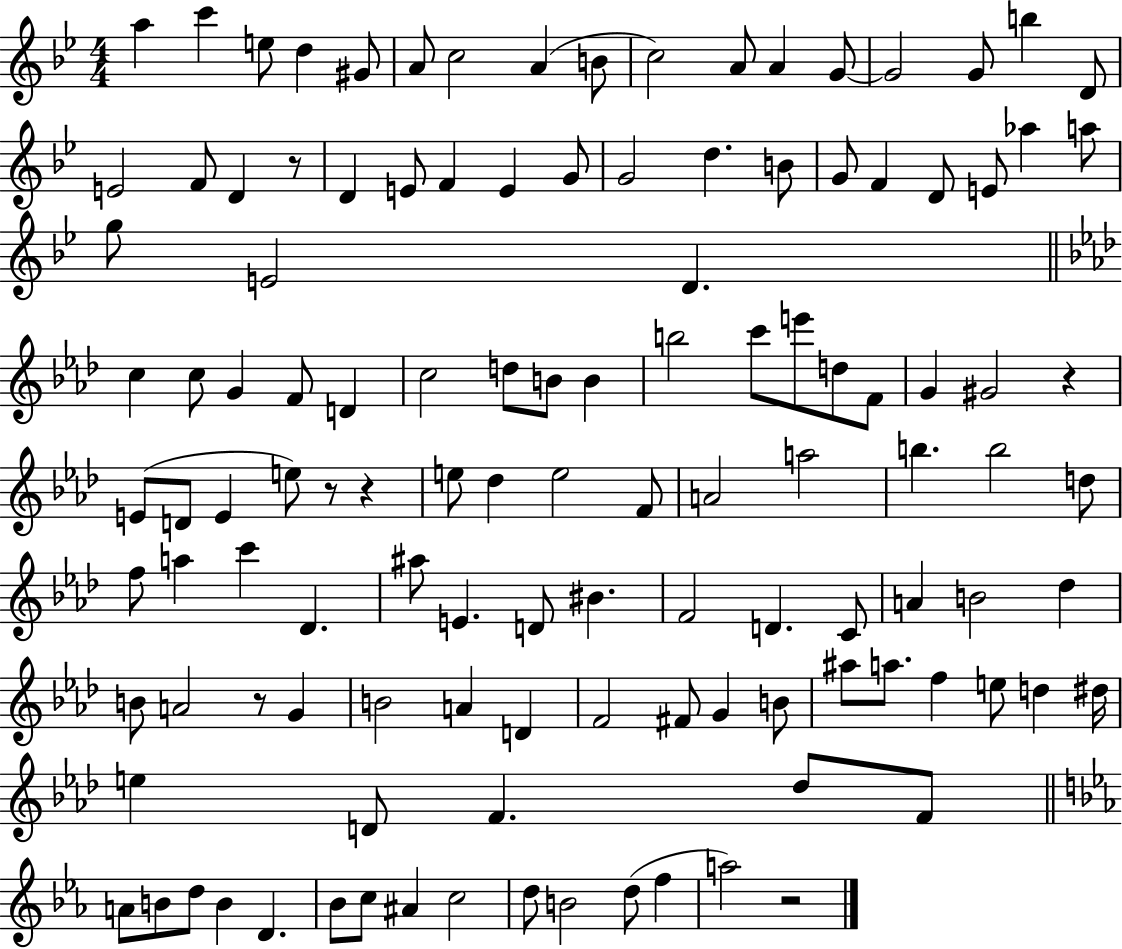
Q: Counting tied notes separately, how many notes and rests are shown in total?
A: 121